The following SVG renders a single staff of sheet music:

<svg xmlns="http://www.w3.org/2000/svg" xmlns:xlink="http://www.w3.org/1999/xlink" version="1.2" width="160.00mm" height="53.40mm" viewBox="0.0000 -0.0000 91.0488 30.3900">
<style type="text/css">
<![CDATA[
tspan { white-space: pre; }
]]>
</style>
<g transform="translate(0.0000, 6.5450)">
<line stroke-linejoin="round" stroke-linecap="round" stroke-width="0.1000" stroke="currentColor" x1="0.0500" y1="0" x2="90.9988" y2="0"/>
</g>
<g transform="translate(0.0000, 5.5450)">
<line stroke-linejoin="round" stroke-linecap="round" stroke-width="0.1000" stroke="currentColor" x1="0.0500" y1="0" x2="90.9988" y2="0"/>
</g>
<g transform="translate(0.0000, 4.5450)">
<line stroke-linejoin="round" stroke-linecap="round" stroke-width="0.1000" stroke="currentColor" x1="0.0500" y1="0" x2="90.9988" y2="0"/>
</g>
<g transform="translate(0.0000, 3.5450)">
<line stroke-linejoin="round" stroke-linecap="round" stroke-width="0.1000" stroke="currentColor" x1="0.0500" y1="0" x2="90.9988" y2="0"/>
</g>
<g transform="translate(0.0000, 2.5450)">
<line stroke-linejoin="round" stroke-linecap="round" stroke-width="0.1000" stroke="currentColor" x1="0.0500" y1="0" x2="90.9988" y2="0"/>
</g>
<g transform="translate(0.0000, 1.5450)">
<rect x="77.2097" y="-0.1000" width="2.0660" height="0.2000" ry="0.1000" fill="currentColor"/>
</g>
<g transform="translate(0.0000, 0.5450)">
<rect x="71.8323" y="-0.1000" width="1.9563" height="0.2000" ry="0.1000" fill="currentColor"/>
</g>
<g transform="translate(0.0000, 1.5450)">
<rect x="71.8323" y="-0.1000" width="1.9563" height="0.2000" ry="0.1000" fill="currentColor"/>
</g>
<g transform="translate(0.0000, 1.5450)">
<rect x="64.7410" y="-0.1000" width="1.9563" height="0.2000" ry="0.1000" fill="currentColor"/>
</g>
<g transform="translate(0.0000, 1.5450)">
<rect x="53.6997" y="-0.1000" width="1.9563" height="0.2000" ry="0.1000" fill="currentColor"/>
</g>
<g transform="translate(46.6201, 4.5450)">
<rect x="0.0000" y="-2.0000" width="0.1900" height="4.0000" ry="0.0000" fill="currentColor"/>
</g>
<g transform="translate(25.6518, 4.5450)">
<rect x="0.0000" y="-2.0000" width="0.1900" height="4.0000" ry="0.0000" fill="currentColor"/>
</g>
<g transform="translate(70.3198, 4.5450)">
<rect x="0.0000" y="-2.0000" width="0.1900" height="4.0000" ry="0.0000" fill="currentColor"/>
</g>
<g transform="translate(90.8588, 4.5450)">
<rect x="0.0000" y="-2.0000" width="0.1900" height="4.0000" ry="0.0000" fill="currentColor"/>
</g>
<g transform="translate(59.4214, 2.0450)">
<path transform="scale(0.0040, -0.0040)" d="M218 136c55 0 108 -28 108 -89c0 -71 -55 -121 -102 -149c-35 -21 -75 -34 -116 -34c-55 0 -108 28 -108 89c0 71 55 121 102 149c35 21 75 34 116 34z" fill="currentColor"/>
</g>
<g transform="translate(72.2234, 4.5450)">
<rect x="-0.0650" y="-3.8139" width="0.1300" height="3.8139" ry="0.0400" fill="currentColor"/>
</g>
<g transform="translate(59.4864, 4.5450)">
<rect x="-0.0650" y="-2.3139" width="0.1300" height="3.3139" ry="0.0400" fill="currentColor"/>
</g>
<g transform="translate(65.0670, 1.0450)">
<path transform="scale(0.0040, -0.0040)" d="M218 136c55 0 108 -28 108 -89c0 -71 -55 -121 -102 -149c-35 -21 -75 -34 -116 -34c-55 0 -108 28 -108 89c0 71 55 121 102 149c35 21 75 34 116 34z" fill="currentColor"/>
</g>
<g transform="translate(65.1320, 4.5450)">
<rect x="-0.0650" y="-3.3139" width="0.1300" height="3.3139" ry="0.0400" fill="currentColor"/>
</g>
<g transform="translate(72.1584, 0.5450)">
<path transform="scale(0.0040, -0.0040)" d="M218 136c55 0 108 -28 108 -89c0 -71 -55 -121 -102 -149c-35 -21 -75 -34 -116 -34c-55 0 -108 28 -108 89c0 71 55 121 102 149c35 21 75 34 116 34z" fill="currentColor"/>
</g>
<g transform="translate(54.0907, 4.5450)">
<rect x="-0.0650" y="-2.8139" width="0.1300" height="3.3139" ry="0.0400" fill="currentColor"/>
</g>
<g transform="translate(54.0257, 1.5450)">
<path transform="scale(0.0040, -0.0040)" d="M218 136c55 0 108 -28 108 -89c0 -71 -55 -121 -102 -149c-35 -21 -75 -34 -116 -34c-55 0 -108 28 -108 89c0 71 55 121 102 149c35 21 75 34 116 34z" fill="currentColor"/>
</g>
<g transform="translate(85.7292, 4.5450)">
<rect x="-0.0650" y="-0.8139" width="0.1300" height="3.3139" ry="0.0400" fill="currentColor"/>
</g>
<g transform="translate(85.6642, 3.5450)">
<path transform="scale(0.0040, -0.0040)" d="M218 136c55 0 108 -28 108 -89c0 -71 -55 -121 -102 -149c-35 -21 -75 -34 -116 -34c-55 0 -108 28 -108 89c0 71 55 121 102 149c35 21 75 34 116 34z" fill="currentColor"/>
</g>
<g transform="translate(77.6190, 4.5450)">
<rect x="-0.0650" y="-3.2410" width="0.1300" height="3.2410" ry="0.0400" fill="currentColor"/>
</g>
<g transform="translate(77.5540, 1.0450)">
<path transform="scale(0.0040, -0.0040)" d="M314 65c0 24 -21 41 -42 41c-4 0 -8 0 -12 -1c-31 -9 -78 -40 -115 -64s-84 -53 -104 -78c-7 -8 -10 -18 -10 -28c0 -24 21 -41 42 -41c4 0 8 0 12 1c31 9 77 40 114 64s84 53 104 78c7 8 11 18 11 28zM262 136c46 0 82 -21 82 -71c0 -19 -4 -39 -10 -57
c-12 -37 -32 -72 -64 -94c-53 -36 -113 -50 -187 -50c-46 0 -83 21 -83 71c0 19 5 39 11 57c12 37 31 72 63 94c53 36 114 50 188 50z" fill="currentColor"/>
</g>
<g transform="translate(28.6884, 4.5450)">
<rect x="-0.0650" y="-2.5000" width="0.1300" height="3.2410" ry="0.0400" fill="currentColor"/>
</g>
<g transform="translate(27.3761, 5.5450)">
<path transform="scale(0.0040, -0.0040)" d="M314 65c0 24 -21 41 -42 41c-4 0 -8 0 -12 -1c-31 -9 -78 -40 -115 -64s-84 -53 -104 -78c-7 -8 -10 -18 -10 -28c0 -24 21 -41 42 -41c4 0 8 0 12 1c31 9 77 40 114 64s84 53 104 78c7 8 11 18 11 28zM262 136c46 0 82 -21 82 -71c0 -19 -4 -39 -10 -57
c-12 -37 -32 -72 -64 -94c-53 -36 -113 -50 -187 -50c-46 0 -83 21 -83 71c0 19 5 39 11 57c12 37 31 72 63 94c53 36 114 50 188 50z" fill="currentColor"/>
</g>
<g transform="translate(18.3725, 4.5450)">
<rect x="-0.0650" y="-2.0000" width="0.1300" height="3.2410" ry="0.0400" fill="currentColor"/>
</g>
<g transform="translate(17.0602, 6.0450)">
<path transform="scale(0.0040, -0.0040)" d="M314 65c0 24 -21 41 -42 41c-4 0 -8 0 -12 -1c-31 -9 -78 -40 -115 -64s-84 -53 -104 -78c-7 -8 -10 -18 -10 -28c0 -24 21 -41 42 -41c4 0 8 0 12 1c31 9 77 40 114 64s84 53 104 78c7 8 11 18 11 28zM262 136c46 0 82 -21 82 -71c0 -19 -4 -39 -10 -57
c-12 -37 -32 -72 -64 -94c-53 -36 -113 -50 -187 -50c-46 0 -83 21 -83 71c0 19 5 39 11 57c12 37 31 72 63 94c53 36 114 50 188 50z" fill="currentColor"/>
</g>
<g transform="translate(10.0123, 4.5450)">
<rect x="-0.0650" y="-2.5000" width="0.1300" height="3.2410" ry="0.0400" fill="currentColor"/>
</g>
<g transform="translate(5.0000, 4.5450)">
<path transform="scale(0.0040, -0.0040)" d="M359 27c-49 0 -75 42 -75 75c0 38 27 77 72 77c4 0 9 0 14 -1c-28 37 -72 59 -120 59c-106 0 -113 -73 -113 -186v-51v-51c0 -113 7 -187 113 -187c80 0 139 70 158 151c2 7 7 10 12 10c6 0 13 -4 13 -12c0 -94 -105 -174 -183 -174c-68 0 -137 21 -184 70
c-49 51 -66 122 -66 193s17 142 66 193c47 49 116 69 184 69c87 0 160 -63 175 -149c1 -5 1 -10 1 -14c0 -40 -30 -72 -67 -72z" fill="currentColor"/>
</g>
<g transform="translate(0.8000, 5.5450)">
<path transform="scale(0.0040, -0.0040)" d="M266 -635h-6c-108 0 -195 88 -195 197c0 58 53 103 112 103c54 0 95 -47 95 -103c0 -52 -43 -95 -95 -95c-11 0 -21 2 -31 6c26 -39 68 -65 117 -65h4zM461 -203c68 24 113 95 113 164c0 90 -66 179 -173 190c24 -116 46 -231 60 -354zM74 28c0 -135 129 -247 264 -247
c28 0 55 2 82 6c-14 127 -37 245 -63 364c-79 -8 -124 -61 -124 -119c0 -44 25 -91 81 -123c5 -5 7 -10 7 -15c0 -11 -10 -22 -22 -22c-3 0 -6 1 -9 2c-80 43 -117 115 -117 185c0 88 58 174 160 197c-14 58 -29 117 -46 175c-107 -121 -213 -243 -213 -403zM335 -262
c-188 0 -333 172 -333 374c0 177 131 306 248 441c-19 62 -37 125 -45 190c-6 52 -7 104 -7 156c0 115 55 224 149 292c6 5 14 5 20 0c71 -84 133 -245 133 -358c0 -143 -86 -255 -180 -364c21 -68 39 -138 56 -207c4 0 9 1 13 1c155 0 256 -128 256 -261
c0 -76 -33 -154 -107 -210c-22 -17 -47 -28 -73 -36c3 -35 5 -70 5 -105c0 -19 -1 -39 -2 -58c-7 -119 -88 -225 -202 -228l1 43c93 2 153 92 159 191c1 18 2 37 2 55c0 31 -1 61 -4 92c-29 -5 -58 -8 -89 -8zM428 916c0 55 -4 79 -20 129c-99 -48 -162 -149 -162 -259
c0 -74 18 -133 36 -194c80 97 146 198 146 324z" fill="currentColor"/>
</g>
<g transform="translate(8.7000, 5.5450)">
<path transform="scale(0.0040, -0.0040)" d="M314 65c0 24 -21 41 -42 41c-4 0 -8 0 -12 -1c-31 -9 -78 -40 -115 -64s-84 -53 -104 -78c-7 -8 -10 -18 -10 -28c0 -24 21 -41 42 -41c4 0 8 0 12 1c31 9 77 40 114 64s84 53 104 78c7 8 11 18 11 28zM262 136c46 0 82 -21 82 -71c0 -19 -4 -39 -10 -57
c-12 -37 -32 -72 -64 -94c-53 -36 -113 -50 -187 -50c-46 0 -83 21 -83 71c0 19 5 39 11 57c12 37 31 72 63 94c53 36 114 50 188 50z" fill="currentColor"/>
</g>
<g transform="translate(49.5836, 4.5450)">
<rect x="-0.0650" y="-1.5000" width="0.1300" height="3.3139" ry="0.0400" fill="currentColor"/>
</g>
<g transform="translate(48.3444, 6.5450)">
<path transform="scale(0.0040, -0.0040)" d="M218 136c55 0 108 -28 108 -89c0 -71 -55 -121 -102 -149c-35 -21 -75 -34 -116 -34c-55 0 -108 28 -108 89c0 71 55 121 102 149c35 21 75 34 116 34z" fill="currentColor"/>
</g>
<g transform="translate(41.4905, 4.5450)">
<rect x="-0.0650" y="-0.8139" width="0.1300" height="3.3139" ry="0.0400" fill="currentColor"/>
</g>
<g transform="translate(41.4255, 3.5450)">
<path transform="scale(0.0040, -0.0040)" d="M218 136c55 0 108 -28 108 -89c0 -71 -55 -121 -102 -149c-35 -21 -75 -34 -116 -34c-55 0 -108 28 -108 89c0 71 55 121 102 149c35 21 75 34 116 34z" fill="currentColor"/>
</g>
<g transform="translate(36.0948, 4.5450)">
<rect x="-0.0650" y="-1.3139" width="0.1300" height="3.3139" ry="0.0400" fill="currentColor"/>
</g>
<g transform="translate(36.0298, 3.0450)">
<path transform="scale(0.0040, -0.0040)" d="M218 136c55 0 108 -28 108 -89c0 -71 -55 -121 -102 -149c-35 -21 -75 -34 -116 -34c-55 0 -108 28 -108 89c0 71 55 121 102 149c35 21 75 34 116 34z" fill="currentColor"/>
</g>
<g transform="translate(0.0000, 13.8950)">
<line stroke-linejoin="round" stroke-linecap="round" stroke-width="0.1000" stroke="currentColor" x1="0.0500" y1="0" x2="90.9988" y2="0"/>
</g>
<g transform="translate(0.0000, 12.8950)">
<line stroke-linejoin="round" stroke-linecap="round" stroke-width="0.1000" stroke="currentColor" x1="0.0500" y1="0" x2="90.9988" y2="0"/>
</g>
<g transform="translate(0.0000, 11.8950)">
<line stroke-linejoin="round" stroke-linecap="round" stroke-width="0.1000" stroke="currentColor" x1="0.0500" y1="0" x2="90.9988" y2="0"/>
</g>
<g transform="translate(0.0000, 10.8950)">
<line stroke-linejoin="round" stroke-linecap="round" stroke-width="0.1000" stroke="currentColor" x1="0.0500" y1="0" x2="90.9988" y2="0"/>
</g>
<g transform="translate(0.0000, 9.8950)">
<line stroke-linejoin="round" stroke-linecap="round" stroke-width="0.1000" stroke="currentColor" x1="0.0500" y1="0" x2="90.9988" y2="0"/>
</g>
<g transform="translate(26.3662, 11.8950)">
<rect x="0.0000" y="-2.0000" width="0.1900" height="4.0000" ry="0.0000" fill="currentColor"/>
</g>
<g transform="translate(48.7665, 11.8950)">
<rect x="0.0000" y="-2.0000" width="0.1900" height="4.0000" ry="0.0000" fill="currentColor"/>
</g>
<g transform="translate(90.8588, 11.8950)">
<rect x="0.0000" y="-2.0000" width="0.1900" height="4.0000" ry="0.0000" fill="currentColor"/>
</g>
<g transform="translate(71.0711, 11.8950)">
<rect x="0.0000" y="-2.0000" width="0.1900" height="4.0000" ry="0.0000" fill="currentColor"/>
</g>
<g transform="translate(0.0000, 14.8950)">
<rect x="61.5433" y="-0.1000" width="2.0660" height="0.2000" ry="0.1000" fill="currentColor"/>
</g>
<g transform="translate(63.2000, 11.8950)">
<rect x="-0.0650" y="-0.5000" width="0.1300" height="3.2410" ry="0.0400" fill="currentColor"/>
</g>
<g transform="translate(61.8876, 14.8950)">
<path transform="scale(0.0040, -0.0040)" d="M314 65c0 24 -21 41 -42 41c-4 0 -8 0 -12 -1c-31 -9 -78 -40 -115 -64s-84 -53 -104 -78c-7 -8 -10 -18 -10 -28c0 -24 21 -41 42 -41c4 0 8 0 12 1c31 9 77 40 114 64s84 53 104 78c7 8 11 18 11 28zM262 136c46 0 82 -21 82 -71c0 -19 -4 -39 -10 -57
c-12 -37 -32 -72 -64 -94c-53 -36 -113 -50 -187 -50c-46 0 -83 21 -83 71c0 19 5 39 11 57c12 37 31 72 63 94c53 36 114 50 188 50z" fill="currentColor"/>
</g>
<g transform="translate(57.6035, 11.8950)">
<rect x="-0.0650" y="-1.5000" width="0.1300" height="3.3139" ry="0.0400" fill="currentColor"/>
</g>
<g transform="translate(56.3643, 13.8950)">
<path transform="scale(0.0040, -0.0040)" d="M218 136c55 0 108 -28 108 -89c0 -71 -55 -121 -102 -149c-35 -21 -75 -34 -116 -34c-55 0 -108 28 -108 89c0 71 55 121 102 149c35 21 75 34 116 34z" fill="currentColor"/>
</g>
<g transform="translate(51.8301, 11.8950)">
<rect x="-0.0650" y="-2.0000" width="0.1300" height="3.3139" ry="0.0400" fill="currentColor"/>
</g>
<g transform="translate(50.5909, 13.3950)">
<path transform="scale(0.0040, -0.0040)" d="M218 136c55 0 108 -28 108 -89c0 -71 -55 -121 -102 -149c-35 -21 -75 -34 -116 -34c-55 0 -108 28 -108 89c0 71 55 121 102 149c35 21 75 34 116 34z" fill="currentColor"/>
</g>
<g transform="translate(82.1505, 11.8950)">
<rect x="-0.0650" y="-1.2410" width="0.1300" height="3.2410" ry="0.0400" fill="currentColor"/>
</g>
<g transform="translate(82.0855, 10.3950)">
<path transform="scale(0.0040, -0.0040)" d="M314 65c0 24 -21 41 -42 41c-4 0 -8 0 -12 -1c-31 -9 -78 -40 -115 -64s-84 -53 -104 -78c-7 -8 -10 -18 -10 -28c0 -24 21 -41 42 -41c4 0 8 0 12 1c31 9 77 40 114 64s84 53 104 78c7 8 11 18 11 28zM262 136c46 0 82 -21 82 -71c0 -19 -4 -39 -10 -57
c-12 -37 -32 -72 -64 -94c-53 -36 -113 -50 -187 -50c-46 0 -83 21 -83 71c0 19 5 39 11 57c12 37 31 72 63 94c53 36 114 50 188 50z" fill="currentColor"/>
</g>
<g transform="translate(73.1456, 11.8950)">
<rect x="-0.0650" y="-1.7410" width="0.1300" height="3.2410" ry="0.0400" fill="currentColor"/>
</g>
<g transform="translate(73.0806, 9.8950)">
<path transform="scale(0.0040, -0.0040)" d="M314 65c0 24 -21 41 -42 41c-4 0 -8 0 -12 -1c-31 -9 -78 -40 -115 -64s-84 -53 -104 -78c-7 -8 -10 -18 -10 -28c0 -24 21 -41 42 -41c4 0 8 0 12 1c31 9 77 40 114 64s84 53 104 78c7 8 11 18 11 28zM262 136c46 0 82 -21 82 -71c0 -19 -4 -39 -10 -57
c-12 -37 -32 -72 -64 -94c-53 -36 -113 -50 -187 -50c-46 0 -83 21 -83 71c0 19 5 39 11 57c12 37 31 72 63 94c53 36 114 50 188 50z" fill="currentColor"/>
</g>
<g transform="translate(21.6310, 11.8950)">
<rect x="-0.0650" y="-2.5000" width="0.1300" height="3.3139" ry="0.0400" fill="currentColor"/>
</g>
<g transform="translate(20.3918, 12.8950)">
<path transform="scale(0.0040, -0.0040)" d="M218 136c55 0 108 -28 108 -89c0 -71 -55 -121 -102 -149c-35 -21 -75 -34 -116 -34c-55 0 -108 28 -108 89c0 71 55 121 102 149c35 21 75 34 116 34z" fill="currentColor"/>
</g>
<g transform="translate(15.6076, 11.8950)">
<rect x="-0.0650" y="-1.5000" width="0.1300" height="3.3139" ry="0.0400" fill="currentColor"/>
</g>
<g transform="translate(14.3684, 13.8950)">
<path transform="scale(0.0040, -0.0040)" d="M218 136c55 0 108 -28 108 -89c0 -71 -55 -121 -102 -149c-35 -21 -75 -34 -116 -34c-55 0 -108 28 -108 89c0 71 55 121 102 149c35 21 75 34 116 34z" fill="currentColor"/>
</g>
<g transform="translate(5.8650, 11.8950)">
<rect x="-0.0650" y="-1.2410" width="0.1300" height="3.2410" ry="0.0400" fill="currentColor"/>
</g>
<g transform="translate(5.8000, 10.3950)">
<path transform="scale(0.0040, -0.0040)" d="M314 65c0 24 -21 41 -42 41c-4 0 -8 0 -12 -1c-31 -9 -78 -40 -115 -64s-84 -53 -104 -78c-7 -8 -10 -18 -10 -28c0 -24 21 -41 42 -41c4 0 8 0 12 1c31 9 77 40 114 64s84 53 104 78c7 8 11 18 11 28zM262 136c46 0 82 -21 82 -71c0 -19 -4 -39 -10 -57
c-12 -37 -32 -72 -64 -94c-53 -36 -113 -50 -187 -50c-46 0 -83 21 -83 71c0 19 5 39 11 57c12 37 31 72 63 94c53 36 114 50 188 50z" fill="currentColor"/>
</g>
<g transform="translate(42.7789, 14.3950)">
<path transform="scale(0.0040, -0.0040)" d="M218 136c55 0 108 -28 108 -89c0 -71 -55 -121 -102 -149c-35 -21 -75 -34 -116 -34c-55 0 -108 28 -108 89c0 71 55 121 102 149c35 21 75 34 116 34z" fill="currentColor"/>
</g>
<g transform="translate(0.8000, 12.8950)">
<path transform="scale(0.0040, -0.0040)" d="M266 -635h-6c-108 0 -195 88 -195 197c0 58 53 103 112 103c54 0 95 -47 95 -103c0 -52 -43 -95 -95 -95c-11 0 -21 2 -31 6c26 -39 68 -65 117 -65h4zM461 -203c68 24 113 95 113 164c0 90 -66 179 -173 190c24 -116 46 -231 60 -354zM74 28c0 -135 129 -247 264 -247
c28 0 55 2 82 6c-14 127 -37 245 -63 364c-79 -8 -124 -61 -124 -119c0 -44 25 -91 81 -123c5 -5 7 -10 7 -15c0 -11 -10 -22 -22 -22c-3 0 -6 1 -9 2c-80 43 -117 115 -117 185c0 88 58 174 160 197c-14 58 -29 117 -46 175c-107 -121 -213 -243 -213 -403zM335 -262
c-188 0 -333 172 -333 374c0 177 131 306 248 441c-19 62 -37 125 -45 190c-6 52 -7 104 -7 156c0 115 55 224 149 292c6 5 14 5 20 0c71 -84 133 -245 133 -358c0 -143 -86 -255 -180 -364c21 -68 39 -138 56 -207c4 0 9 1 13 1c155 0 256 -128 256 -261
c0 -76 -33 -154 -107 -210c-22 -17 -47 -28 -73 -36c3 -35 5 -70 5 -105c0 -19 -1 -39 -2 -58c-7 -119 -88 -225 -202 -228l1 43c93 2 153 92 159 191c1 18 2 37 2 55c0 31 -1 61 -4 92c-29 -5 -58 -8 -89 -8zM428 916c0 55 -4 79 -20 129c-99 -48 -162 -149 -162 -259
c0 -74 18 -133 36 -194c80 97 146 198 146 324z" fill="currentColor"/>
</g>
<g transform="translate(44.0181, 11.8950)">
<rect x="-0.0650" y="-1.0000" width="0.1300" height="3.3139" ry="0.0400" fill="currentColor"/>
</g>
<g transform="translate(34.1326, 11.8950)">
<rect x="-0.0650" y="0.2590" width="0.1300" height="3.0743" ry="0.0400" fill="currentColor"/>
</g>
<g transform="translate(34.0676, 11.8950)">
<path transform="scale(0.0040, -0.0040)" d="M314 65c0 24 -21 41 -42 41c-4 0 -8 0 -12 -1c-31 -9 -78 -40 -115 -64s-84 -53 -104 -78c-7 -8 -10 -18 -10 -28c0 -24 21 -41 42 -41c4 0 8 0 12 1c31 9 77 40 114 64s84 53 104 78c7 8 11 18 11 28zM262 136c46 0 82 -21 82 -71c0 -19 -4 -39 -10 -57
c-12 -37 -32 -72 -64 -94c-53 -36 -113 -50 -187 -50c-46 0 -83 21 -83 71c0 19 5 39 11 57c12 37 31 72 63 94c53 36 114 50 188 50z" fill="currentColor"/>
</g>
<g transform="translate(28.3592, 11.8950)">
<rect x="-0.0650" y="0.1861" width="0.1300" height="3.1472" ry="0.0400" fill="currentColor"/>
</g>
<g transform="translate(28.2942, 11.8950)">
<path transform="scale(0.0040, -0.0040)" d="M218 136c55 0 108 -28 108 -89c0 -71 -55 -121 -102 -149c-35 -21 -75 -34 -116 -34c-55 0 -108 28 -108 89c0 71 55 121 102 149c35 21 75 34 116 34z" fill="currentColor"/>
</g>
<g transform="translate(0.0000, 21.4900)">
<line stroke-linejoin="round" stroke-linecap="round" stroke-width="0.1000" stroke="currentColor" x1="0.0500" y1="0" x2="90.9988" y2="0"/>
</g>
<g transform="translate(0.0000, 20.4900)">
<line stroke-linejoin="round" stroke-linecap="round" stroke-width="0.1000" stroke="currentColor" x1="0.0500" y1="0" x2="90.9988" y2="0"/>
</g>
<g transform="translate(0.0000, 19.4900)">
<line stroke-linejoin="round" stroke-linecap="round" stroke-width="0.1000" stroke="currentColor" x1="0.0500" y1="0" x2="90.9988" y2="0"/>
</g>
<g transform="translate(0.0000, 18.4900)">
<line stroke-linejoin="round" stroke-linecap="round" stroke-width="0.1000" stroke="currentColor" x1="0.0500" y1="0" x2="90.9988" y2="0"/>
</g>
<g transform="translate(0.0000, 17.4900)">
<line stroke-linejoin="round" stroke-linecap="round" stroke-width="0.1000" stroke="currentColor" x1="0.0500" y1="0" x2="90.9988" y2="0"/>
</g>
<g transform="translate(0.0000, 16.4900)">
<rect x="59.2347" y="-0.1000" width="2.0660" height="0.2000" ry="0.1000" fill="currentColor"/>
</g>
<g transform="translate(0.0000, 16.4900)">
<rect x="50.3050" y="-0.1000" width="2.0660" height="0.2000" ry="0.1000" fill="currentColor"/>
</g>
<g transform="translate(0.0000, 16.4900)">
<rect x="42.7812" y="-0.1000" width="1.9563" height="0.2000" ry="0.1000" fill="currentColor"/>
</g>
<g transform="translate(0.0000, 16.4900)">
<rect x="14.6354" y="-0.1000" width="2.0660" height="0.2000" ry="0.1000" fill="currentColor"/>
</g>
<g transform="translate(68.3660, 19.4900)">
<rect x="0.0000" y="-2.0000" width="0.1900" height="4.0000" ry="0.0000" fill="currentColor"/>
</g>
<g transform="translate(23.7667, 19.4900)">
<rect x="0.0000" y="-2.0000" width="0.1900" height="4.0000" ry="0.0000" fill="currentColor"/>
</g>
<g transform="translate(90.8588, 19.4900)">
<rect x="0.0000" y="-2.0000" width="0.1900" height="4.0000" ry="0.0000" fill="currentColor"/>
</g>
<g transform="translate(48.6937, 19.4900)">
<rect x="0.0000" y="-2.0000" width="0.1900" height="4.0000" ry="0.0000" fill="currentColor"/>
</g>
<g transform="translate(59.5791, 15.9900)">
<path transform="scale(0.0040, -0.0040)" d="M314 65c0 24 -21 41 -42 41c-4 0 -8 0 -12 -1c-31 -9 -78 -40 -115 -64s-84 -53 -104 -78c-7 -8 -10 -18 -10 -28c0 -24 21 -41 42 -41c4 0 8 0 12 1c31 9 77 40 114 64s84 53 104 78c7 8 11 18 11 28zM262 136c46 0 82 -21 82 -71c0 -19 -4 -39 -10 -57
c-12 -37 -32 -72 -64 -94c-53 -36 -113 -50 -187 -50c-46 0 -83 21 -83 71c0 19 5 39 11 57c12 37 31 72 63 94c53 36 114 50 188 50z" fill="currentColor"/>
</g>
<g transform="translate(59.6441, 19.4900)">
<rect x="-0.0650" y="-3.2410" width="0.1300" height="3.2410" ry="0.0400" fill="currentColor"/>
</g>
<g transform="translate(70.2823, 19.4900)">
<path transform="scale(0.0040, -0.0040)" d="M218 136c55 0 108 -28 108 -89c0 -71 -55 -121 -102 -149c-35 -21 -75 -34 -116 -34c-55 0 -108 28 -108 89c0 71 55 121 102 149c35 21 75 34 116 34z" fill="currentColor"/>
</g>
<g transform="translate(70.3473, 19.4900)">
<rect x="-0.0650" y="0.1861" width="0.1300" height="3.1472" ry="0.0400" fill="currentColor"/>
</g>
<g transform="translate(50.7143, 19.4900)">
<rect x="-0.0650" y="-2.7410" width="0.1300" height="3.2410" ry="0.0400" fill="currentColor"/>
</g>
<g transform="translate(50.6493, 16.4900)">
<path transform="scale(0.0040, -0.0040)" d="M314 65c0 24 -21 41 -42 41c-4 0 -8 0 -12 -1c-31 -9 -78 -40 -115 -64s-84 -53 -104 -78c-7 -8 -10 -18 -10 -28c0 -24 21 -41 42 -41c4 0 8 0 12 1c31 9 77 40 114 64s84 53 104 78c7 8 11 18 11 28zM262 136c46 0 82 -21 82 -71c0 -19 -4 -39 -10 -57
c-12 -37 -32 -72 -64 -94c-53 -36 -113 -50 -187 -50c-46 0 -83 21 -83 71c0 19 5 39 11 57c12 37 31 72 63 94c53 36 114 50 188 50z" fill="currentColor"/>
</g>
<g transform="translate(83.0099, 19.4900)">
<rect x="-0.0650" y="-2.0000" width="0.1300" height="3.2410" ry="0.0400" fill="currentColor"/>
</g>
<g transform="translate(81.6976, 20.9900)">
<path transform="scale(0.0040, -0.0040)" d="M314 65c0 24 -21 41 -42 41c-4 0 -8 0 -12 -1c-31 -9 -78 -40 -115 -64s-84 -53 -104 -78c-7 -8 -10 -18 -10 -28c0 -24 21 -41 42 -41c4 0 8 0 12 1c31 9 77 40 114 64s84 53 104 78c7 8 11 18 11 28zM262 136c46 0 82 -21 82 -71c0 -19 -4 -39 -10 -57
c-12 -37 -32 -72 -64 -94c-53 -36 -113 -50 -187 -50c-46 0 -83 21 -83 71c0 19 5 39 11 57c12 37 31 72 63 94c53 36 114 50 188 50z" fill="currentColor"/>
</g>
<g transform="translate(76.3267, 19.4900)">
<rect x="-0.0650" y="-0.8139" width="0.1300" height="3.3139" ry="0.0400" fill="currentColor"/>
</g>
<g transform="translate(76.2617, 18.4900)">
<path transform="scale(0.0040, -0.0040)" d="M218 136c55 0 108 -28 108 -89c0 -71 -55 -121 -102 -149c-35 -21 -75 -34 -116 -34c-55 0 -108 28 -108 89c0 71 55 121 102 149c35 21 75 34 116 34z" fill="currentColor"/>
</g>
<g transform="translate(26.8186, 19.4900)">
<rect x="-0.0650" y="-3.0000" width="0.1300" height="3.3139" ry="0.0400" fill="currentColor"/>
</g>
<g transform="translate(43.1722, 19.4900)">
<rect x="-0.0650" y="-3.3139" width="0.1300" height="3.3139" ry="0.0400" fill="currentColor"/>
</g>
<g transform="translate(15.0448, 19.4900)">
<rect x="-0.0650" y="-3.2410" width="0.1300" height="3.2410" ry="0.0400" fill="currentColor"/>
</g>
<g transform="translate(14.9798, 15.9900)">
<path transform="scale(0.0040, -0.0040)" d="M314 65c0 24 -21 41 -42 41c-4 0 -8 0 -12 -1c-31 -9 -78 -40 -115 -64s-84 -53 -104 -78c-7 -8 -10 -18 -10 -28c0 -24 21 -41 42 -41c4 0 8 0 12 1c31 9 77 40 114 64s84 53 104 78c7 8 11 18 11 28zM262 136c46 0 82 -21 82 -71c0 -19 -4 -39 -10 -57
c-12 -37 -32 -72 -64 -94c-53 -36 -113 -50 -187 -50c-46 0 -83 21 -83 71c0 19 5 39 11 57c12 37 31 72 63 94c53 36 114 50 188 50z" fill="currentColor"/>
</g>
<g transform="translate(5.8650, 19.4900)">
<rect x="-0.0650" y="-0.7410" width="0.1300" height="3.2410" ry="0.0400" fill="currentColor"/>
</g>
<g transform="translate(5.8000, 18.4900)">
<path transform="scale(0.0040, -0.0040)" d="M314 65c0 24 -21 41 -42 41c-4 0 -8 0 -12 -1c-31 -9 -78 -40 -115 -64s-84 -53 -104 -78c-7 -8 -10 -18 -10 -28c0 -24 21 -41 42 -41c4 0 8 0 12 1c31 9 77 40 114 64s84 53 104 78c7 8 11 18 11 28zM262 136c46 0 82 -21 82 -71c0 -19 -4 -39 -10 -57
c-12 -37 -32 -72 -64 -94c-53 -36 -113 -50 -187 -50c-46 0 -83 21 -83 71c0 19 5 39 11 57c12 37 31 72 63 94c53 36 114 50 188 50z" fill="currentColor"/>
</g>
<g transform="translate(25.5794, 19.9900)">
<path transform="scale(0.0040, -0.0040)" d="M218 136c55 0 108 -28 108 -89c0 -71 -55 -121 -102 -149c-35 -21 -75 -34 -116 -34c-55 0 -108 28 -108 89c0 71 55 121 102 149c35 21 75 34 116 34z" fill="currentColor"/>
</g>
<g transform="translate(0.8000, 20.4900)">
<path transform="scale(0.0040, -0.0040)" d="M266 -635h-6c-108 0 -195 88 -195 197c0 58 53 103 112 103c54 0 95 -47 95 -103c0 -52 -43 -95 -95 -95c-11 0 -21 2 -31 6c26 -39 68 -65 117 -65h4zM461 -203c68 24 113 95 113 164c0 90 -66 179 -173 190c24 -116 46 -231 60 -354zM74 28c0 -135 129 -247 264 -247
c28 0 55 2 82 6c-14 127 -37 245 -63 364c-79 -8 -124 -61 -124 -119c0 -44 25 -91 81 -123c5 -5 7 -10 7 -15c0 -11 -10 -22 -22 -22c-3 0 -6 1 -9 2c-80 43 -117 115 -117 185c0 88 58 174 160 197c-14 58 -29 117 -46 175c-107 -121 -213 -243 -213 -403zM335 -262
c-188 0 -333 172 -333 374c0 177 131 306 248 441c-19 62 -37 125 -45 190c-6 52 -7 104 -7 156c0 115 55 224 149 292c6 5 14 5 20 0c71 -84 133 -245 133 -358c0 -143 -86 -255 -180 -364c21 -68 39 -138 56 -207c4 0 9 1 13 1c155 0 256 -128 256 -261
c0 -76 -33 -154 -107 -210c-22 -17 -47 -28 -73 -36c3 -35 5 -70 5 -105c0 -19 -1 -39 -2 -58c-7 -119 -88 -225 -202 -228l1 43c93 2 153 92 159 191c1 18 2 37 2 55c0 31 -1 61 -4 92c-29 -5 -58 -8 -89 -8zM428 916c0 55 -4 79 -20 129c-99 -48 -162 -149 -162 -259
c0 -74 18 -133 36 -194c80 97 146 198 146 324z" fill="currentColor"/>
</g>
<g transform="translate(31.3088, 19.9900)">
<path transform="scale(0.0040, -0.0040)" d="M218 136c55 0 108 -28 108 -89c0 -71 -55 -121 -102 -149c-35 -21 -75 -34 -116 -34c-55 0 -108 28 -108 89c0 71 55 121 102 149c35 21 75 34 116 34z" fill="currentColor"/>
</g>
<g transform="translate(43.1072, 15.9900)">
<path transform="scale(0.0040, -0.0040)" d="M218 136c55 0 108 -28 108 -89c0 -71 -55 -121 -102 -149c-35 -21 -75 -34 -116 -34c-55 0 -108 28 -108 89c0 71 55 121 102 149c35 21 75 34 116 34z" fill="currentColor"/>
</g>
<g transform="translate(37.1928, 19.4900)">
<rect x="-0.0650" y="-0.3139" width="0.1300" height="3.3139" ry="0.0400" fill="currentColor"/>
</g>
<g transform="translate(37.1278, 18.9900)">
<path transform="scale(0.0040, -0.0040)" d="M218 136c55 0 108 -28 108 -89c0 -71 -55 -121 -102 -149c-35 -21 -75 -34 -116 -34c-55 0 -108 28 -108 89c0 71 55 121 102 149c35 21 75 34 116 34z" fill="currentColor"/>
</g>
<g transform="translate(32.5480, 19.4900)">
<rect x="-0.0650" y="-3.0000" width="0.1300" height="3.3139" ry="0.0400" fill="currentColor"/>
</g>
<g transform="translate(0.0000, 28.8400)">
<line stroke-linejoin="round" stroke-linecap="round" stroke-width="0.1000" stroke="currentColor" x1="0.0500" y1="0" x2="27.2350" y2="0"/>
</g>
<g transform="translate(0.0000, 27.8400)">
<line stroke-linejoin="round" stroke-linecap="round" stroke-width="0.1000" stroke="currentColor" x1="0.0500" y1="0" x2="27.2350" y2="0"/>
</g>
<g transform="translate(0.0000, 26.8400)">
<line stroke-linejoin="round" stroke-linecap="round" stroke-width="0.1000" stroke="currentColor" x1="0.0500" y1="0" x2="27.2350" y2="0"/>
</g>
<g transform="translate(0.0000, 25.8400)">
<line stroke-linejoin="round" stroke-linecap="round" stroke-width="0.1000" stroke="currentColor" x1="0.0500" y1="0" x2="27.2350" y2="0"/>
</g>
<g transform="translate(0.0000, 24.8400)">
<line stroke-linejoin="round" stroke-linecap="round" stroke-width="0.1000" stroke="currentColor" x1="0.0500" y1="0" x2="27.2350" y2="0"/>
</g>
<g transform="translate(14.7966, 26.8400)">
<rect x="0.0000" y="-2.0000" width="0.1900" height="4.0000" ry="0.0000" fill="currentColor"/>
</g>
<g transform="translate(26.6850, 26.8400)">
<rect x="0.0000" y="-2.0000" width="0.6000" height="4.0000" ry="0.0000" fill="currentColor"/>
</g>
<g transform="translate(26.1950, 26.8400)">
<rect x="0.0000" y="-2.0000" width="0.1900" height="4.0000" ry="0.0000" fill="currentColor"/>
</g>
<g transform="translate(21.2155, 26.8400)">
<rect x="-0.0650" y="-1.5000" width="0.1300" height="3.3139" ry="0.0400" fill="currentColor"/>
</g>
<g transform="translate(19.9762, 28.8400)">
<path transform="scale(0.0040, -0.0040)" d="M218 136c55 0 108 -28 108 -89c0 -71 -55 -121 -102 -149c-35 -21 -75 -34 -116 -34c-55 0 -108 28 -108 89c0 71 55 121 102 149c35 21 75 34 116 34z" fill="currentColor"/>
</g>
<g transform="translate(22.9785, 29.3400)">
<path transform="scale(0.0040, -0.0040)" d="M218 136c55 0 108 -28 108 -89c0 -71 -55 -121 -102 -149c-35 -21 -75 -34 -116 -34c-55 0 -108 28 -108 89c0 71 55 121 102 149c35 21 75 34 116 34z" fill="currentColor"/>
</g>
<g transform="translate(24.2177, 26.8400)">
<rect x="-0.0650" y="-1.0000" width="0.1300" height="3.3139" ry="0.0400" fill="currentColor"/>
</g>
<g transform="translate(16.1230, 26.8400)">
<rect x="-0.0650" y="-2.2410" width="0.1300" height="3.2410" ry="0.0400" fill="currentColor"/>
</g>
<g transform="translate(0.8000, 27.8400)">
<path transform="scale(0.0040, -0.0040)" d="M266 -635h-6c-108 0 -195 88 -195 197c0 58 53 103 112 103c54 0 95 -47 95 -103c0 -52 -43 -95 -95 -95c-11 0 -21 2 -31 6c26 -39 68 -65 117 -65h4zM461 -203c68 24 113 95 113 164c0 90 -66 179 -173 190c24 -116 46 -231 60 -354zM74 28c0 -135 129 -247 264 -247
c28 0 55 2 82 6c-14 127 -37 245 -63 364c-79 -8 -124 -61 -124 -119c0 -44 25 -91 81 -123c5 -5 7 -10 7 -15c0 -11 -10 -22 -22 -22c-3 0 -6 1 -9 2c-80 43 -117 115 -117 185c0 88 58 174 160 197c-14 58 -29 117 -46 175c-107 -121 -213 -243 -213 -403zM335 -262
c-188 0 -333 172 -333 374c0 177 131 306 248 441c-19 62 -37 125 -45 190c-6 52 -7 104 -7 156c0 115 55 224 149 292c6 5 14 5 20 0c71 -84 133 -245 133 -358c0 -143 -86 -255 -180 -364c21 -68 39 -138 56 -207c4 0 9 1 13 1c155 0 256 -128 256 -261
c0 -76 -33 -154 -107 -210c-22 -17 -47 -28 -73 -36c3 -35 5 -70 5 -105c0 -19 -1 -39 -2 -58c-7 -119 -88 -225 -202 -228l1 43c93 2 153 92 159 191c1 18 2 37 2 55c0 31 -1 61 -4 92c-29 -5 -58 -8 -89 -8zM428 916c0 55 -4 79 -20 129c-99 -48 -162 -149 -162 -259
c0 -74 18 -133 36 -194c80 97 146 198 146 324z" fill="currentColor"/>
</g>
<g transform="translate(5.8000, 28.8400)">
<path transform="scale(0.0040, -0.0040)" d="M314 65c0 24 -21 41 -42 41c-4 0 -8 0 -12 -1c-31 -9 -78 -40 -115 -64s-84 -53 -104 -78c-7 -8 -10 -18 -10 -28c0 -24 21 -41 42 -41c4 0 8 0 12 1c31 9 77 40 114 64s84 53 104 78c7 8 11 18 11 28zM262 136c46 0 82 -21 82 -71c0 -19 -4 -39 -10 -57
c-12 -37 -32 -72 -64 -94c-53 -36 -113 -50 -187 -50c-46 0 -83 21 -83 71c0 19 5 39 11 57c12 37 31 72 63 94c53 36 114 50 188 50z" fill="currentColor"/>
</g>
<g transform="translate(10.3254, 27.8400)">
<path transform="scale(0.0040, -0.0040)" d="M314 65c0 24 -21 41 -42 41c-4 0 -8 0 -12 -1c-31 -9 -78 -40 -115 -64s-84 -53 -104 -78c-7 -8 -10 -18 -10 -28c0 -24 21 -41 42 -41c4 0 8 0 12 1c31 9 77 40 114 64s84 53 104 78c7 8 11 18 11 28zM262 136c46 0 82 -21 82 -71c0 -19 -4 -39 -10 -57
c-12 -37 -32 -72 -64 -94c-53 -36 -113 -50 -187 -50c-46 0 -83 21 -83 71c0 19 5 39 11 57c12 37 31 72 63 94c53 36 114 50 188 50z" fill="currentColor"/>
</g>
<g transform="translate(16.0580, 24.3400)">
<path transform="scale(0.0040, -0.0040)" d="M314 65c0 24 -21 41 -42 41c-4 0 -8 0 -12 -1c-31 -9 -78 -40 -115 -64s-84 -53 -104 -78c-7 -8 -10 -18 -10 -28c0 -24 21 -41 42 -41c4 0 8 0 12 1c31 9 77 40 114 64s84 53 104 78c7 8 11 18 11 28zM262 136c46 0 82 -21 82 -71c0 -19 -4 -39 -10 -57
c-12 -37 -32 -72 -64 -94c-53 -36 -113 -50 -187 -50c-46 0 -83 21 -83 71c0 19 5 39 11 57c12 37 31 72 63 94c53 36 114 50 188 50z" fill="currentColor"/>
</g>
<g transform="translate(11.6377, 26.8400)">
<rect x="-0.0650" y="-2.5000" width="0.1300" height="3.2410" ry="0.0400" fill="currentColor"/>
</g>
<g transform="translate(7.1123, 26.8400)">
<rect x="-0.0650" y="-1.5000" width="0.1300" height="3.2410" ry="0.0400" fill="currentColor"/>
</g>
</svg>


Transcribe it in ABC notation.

X:1
T:
M:C
L:1/8
K:C
G4 F4 | G4 e2 d2 | E2 a2 g2 b2 | c'2 b4 d2 |
e4 E2 G2 | B2 B4 D2 | F2 E2 C4 | f4 e4 |
d4 b4 | A2 A2 c2 b2 | a4 b4 | B2 d2 F4 |
E4 G4 | g4 E2 D2 |]